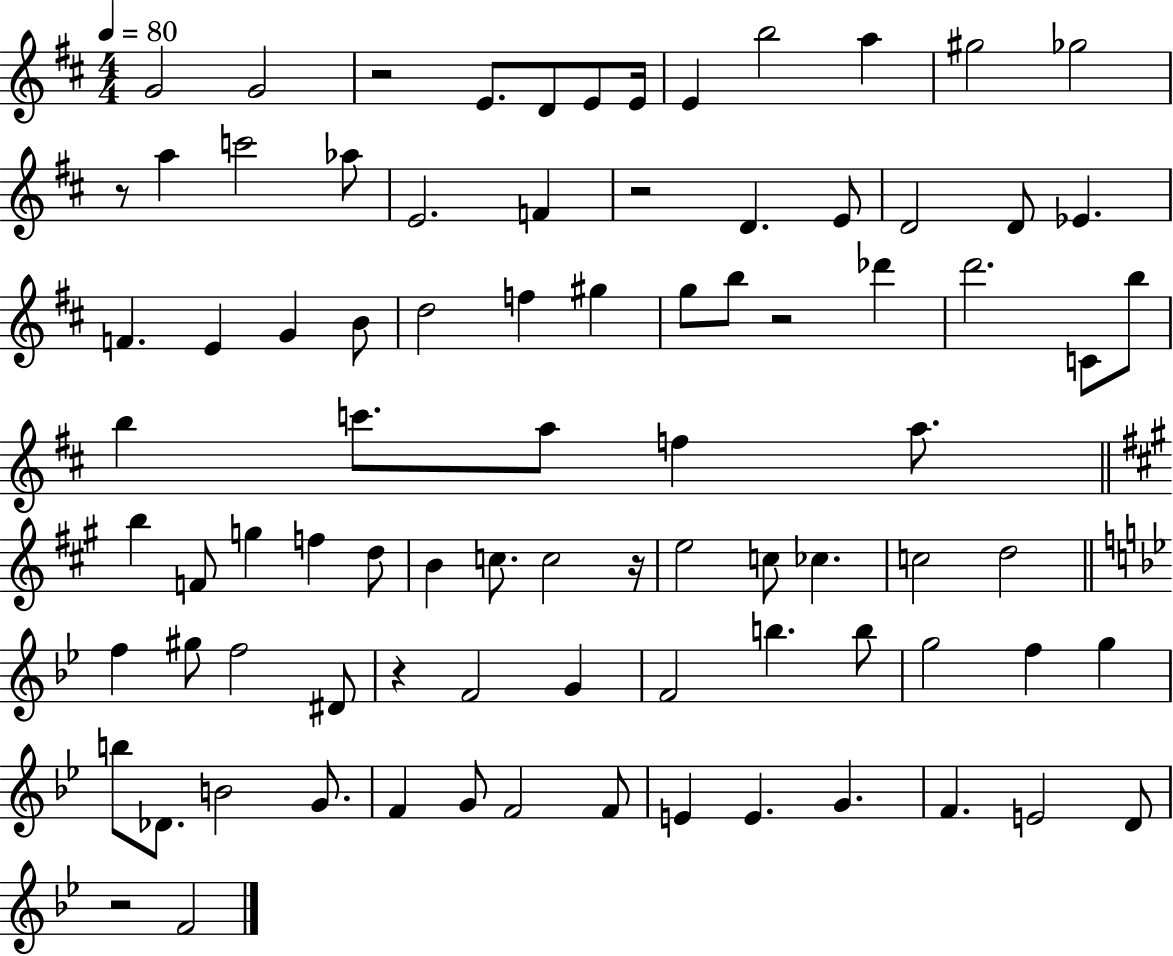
{
  \clef treble
  \numericTimeSignature
  \time 4/4
  \key d \major
  \tempo 4 = 80
  g'2 g'2 | r2 e'8. d'8 e'8 e'16 | e'4 b''2 a''4 | gis''2 ges''2 | \break r8 a''4 c'''2 aes''8 | e'2. f'4 | r2 d'4. e'8 | d'2 d'8 ees'4. | \break f'4. e'4 g'4 b'8 | d''2 f''4 gis''4 | g''8 b''8 r2 des'''4 | d'''2. c'8 b''8 | \break b''4 c'''8. a''8 f''4 a''8. | \bar "||" \break \key a \major b''4 f'8 g''4 f''4 d''8 | b'4 c''8. c''2 r16 | e''2 c''8 ces''4. | c''2 d''2 | \break \bar "||" \break \key bes \major f''4 gis''8 f''2 dis'8 | r4 f'2 g'4 | f'2 b''4. b''8 | g''2 f''4 g''4 | \break b''8 des'8. b'2 g'8. | f'4 g'8 f'2 f'8 | e'4 e'4. g'4. | f'4. e'2 d'8 | \break r2 f'2 | \bar "|."
}